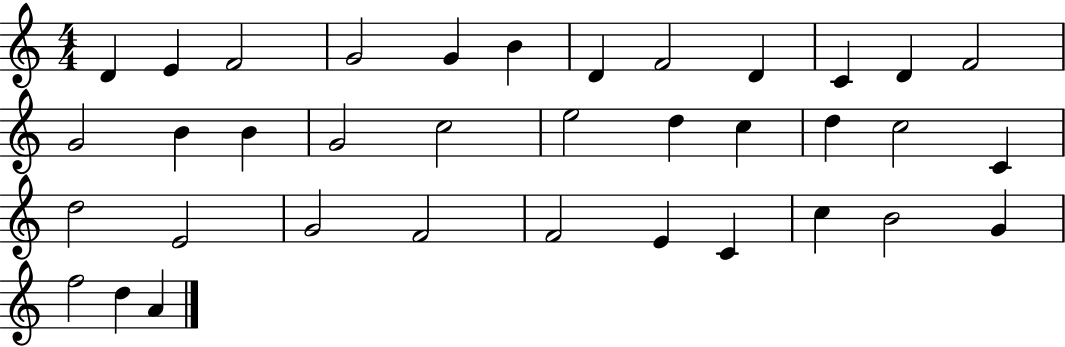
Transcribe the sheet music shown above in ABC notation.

X:1
T:
M:4/4
L:1/8
K:C
D2 E2 F4 | G4 G2 B2 | D2 F4 D2 | C2 D2 F4 |
G4 B2 B2 | G4 c4 | e4 d2 c2 | d2 c4 C2 |
d4 E4 | G4 F4 | F4 E2 C2 | c2 B4 G2 |
f4 d2 A2 |]